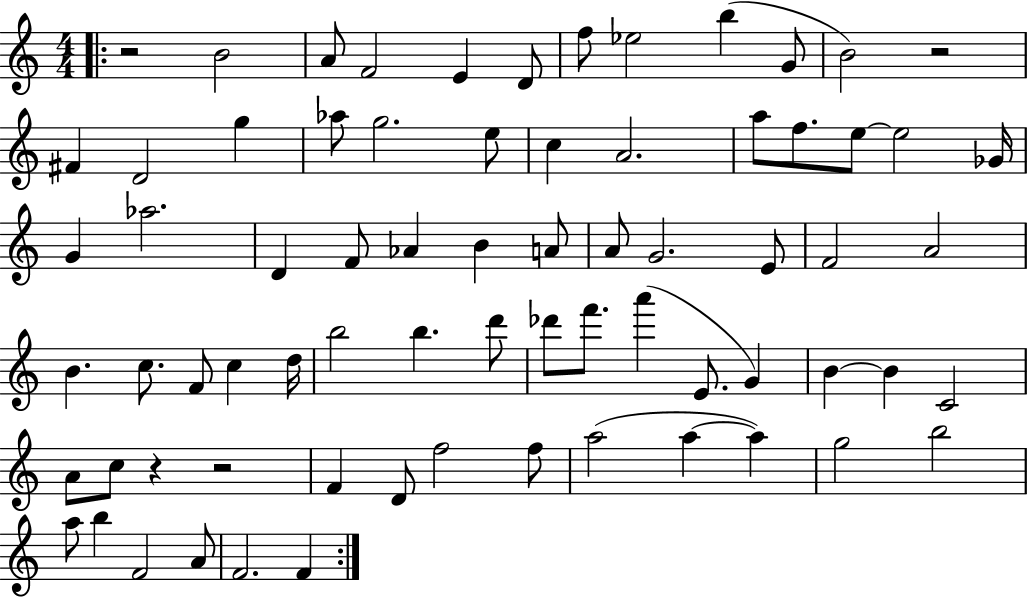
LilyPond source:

{
  \clef treble
  \numericTimeSignature
  \time 4/4
  \key c \major
  \repeat volta 2 { \bar ".|:" r2 b'2 | a'8 f'2 e'4 d'8 | f''8 ees''2 b''4( g'8 | b'2) r2 | \break fis'4 d'2 g''4 | aes''8 g''2. e''8 | c''4 a'2. | a''8 f''8. e''8~ e''2 ges'16 | \break g'4 aes''2. | d'4 f'8 aes'4 b'4 a'8 | a'8 g'2. e'8 | f'2 a'2 | \break b'4. c''8. f'8 c''4 d''16 | b''2 b''4. d'''8 | des'''8 f'''8. a'''4( e'8. g'4) | b'4~ b'4 c'2 | \break a'8 c''8 r4 r2 | f'4 d'8 f''2 f''8 | a''2( a''4~ a''4) | g''2 b''2 | \break a''8 b''4 f'2 a'8 | f'2. f'4 | }
}